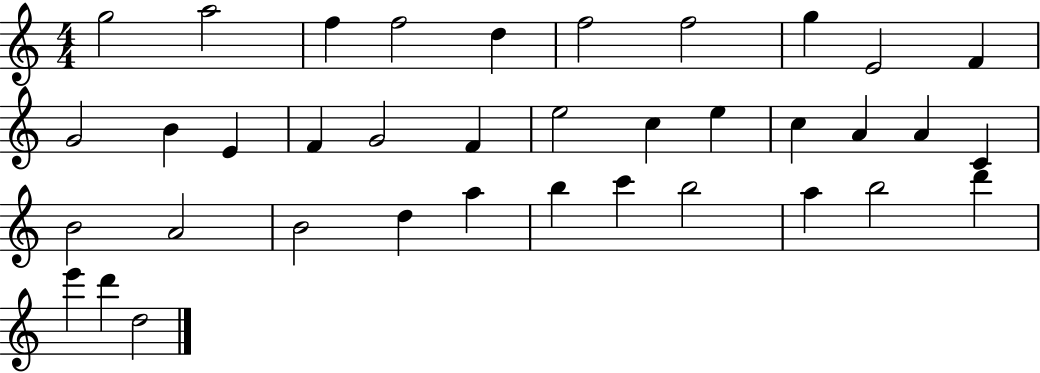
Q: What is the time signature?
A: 4/4